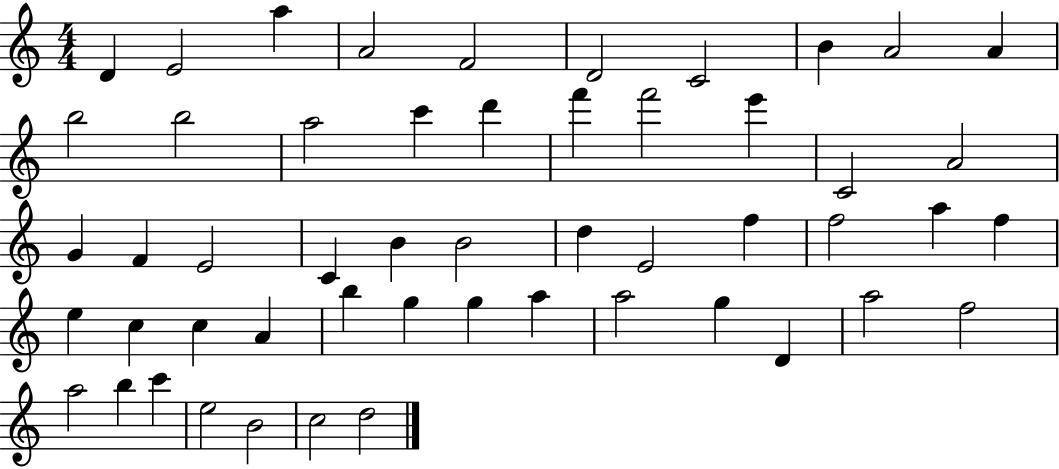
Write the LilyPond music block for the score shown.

{
  \clef treble
  \numericTimeSignature
  \time 4/4
  \key c \major
  d'4 e'2 a''4 | a'2 f'2 | d'2 c'2 | b'4 a'2 a'4 | \break b''2 b''2 | a''2 c'''4 d'''4 | f'''4 f'''2 e'''4 | c'2 a'2 | \break g'4 f'4 e'2 | c'4 b'4 b'2 | d''4 e'2 f''4 | f''2 a''4 f''4 | \break e''4 c''4 c''4 a'4 | b''4 g''4 g''4 a''4 | a''2 g''4 d'4 | a''2 f''2 | \break a''2 b''4 c'''4 | e''2 b'2 | c''2 d''2 | \bar "|."
}